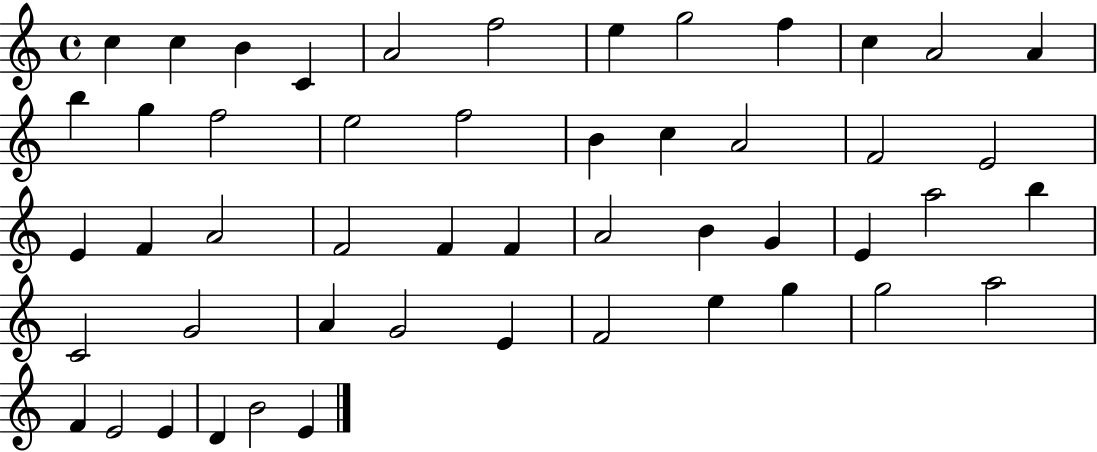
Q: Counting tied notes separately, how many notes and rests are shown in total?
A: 50